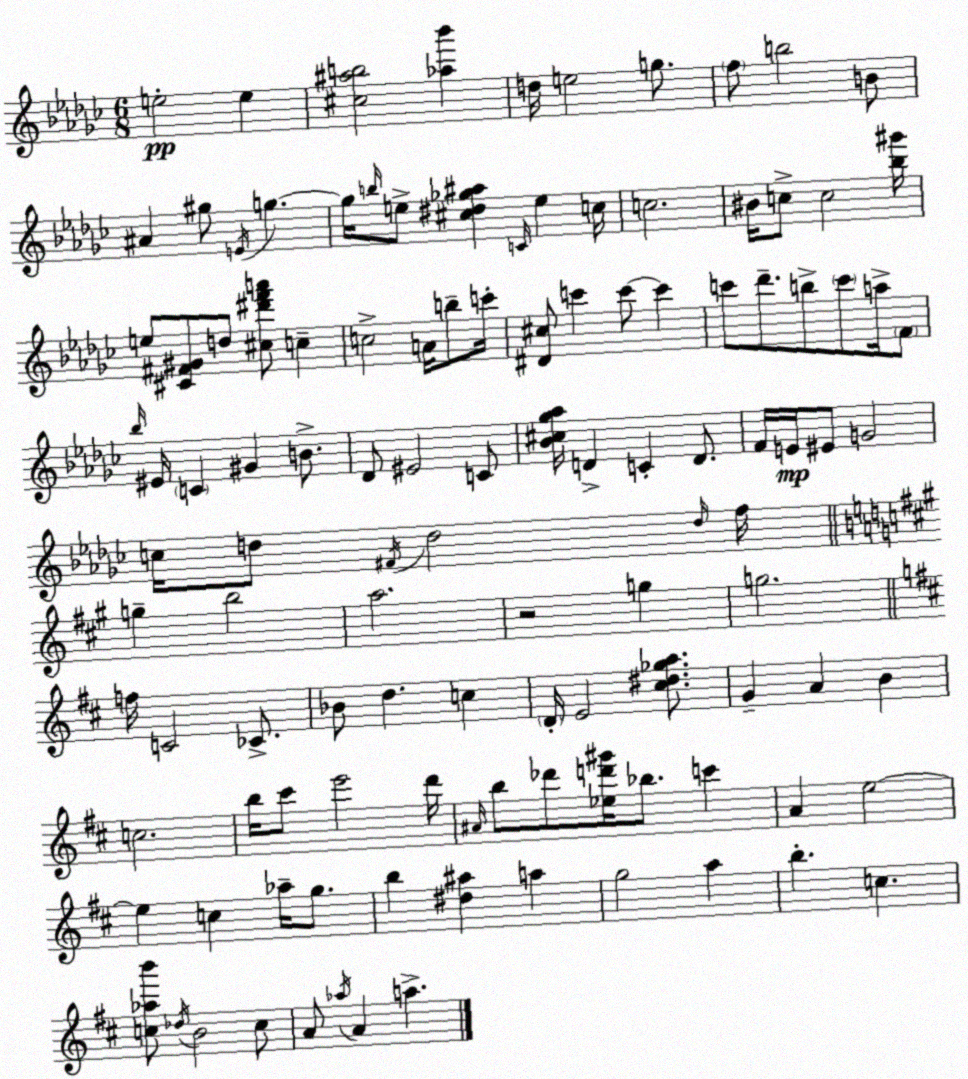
X:1
T:
M:6/8
L:1/8
K:Ebm
!pp!.=e4 =e2 | [^c^a=b]4 [_a_b']2 | =d/2 =e4 =g3/2 | f =b4 =B |
^A2 ^g {/=E/2} =g3- | =g/2 {=b/2} !accent!=e [^c^d_g^a]2 {=C/2} =e2 =c/2 | =c6 | ^B/2 !accent!=c =c4 [_b^g']/2 |
=e [^C^F^G] =d [^c^d'=f'=a'] !tenuto!=c2 | !accent!=c4 =A/2 !tenuto!=b .=c'/2 | [^D^c] =c'2 =c'- =c'2 | =c' !tenuto!d'3/2 !accent!=b =c' !accent!=a/2 F |
{b/2} ^E/2 =C2 ^G2 !accent!=B3/2 | D ^E4 =C | [B^cga]/2 !accent!=D2 .=C2 =D3/2 | F/2 !mp!=E/2 ^E =G4 |
=c/2 =d {/^F/2} =d4 {=d/2} =f/2 ||
K:A
!tenuto!=g2 b4 | a6 | z4 =g2 | =g6 ||
K:Bm
=f/2 =C4 !accent!_C3/2 | _B d3 =c2 | .D/2 E4 [c^d_ga]3/2 | !tenuto!G2 A2 B2 |
=c6 | b/2 c' e'4 d'/2 | {^A/2} b _d' [_e=d'^g']/2 _b3/2 =c'2 | A2 e4- |
e2 =c2 !tenuto!_a/2 g3/2 | b2 [^d^a]2 =a2 | g4 a2 | .b3 =c3 |
[=c_ab'] {/_d/2} B4 =c | A {/_a/2} =A2 !accent!=a3 |]